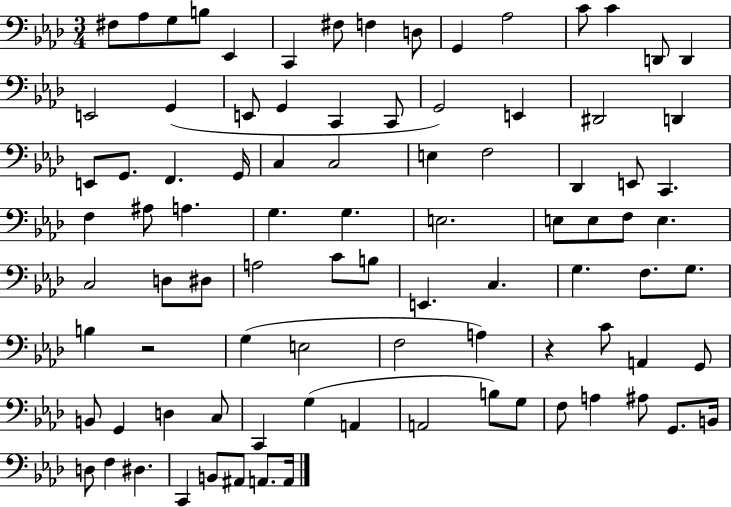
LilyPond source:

{
  \clef bass
  \numericTimeSignature
  \time 3/4
  \key aes \major
  fis8 aes8 g8 b8 ees,4 | c,4 fis8 f4 d8 | g,4 aes2 | c'8 c'4 d,8 d,4 | \break e,2 g,4( | e,8 g,4 c,4 c,8 | g,2) e,4 | dis,2 d,4 | \break e,8 g,8. f,4. g,16 | c4 c2 | e4 f2 | des,4 e,8 c,4. | \break f4 ais8 a4. | g4. g4. | e2. | e8 e8 f8 e4. | \break c2 d8 dis8 | a2 c'8 b8 | e,4. c4. | g4. f8. g8. | \break b4 r2 | g4( e2 | f2 a4) | r4 c'8 a,4 g,8 | \break b,8 g,4 d4 c8 | c,4 g4( a,4 | a,2 b8) g8 | f8 a4 ais8 g,8. b,16 | \break d8 f4 dis4. | c,4 b,8 ais,8 a,8. a,16 | \bar "|."
}